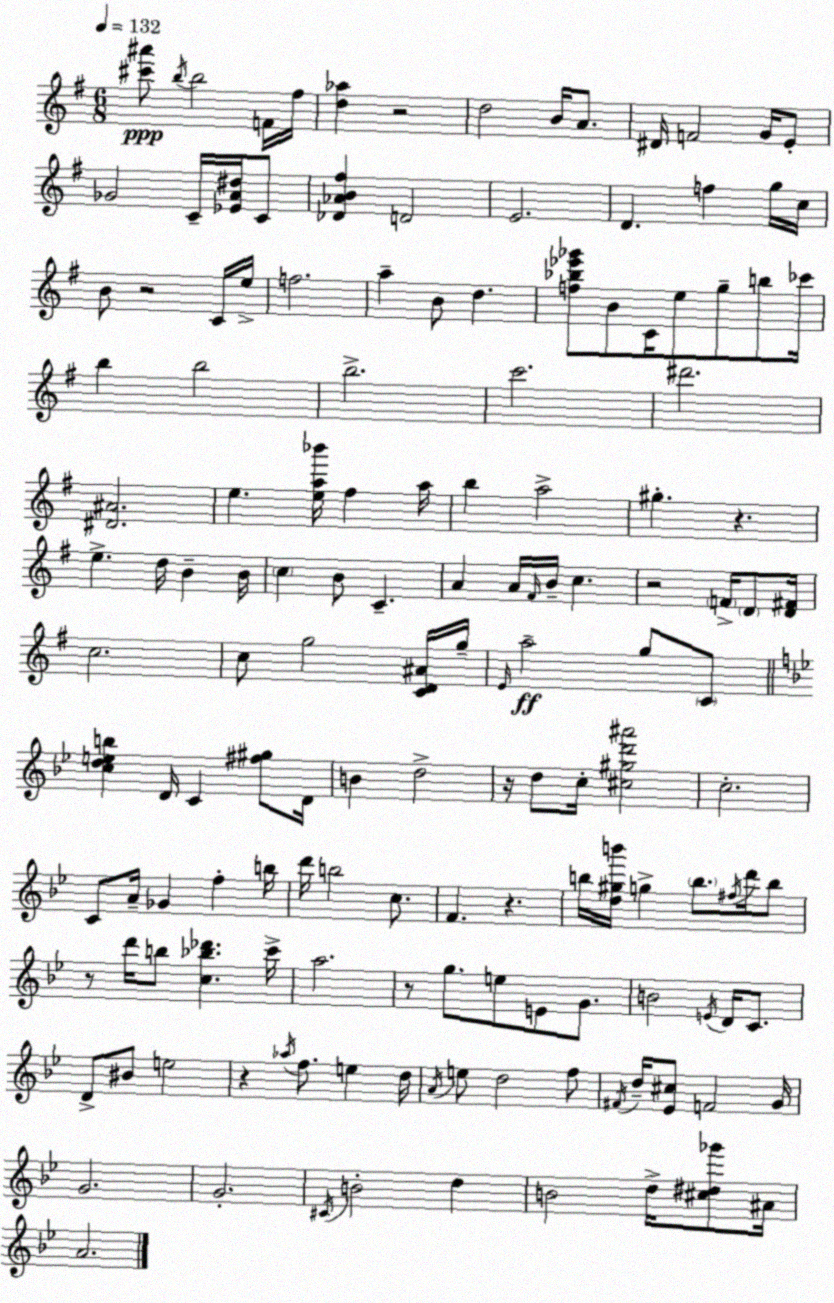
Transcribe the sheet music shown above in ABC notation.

X:1
T:
M:6/8
L:1/8
Q:1/4=132
K:G
!ppp![^c'^a'] {/b/2} b4 =F/2 ^f/2 | [d_a]2 z4 | d4 B/2 A3/2 | ^D/2 =F4 G/2 .E |
_G4 !tenuto!C/2 [_EA^d]/2 C | [_D_ABf]2 =D4 | E6 | D3 =f2 g/2 c/2 |
B z4 C/2 !accent!e/2 | =f6 | !tenuto!a2 B d3 | [=f_b_e'_g'] =B C/2 =e !tenuto!=g =b _c'/2 |
b2 b4 | !accent!b6 | c'6 | ^d'6 |
[^D^A]6 | e3 [ea_b']/2 f2 a/2 | b2 !accent!a4 | .^g3 z3 |
!accent!e3 d/2 !tenuto!B2 B/2 | c2 B !tenuto!C3 | A2 A/2 {F/2} !tenuto!B/2 c3 | z4 !accent!=F/2 D [D^F]/2 |
c6 | c g4 [CD^A]/2 !tenuto!g/2 | {E/2} !ff!!tenuto!a4 g C ||
K:Bb
[cd=e=b]2 D/2 C2 [^f^g] D/2 | =B2 !accent!d4 | z/2 d .c/2 [^c^gd'^a']4 | .c6 |
C !tenuto!A/2 _G2 .f2 =b/2 | d'/2 =b4 c3/2 | F3 z3 | =b/2 [d^g=b']/2 !accent!=g2 =b3/2 {/^f/2} d'/2 =b |
z d'/2 =b [c_b_d']3 !accent!c'/2 | a6 | z g3/2 =e =E G3/2 | =B4 {/=E/2} D/2 C3/2 |
!accent!D ^B =e4 | z2 {/_a/2} f3/2 =e2 d/2 | {/A/2} =e d4 f | {/^F/2} !tenuto!d/2 [E^c] =F4 G/2 |
G6 | .G6 | {/^C/2} .=B4 d2 | =B4 !accent!d/2 [^c^d_g'] ^A/2 |
A6 |]